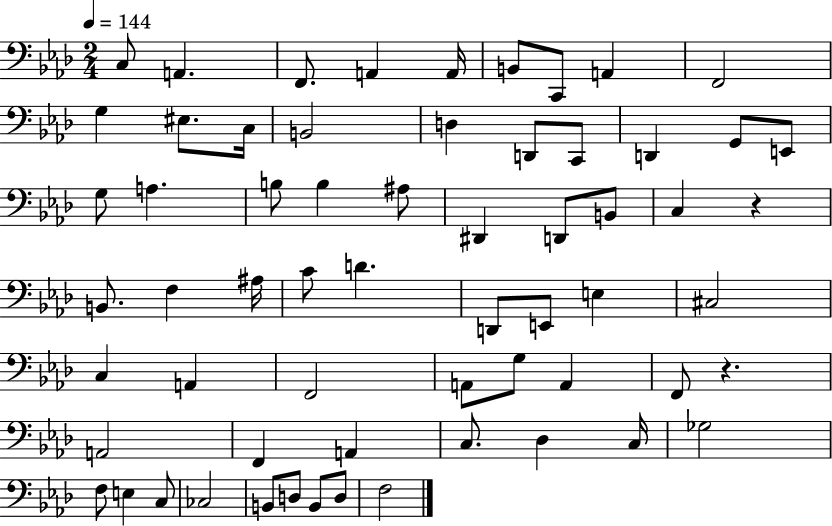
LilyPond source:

{
  \clef bass
  \numericTimeSignature
  \time 2/4
  \key aes \major
  \tempo 4 = 144
  c8 a,4. | f,8. a,4 a,16 | b,8 c,8 a,4 | f,2 | \break g4 eis8. c16 | b,2 | d4 d,8 c,8 | d,4 g,8 e,8 | \break g8 a4. | b8 b4 ais8 | dis,4 d,8 b,8 | c4 r4 | \break b,8. f4 ais16 | c'8 d'4. | d,8 e,8 e4 | cis2 | \break c4 a,4 | f,2 | a,8 g8 a,4 | f,8 r4. | \break a,2 | f,4 a,4 | c8. des4 c16 | ges2 | \break f8 e4 c8 | ces2 | b,8 d8 b,8 d8 | f2 | \break \bar "|."
}